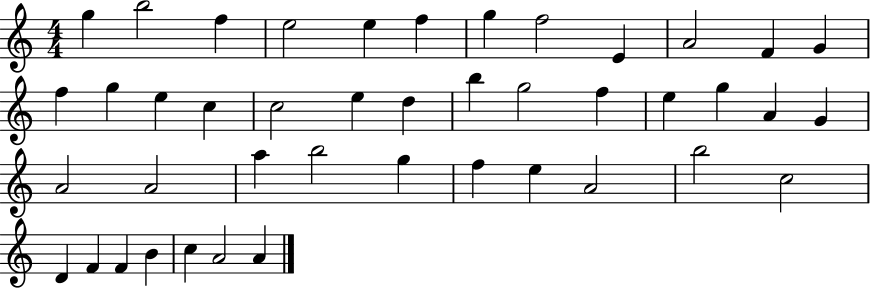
G5/q B5/h F5/q E5/h E5/q F5/q G5/q F5/h E4/q A4/h F4/q G4/q F5/q G5/q E5/q C5/q C5/h E5/q D5/q B5/q G5/h F5/q E5/q G5/q A4/q G4/q A4/h A4/h A5/q B5/h G5/q F5/q E5/q A4/h B5/h C5/h D4/q F4/q F4/q B4/q C5/q A4/h A4/q